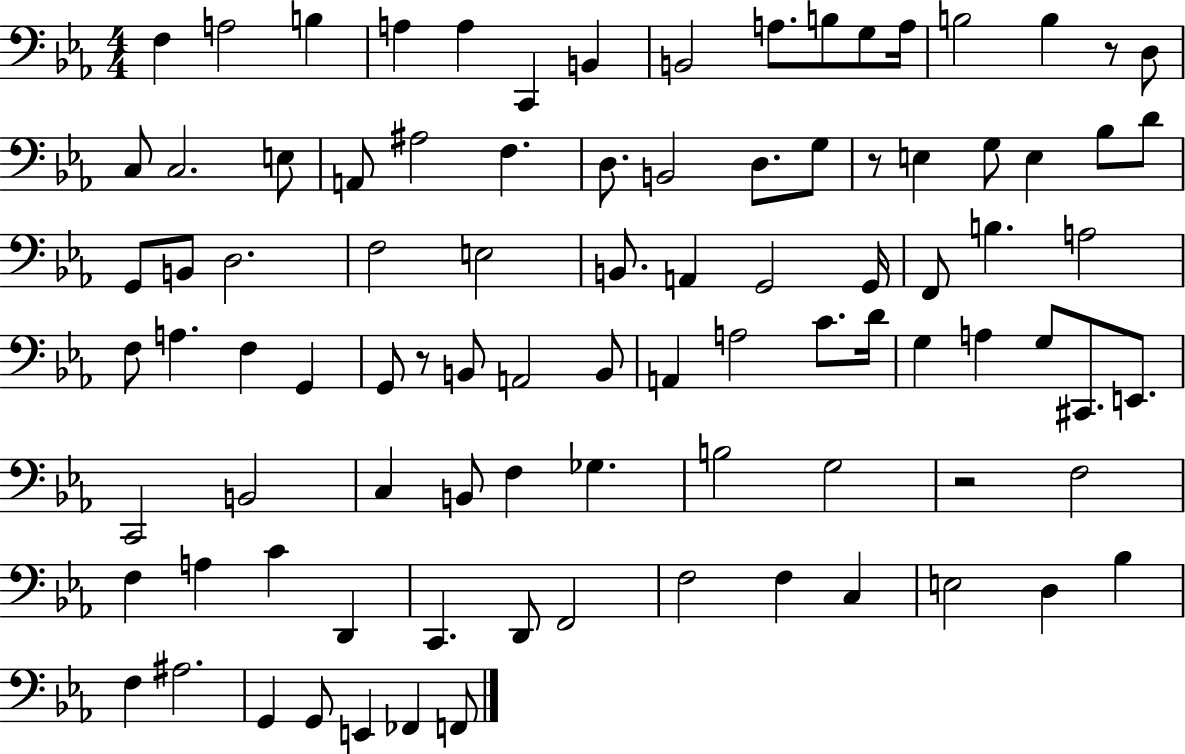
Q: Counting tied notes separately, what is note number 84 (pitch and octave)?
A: G2